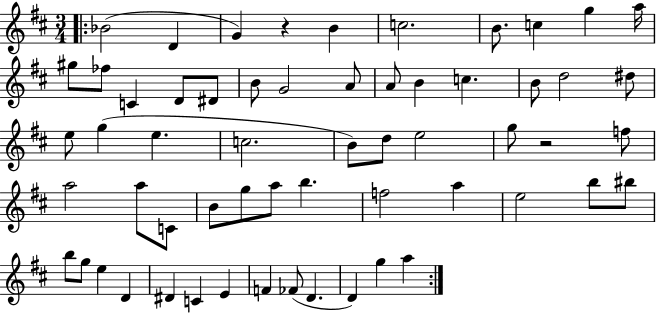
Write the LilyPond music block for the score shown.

{
  \clef treble
  \numericTimeSignature
  \time 3/4
  \key d \major
  \repeat volta 2 { \bar ".|:" bes'2( d'4 | g'4) r4 b'4 | c''2. | b'8. c''4 g''4 a''16 | \break gis''8 fes''8 c'4 d'8 dis'8 | b'8 g'2 a'8 | a'8 b'4 c''4. | b'8 d''2 dis''8 | \break e''8 g''4( e''4. | c''2. | b'8) d''8 e''2 | g''8 r2 f''8 | \break a''2 a''8 c'8 | b'8 g''8 a''8 b''4. | f''2 a''4 | e''2 b''8 bis''8 | \break b''8 g''8 e''4 d'4 | dis'4 c'4 e'4 | f'4 fes'8( d'4. | d'4) g''4 a''4 | \break }
}